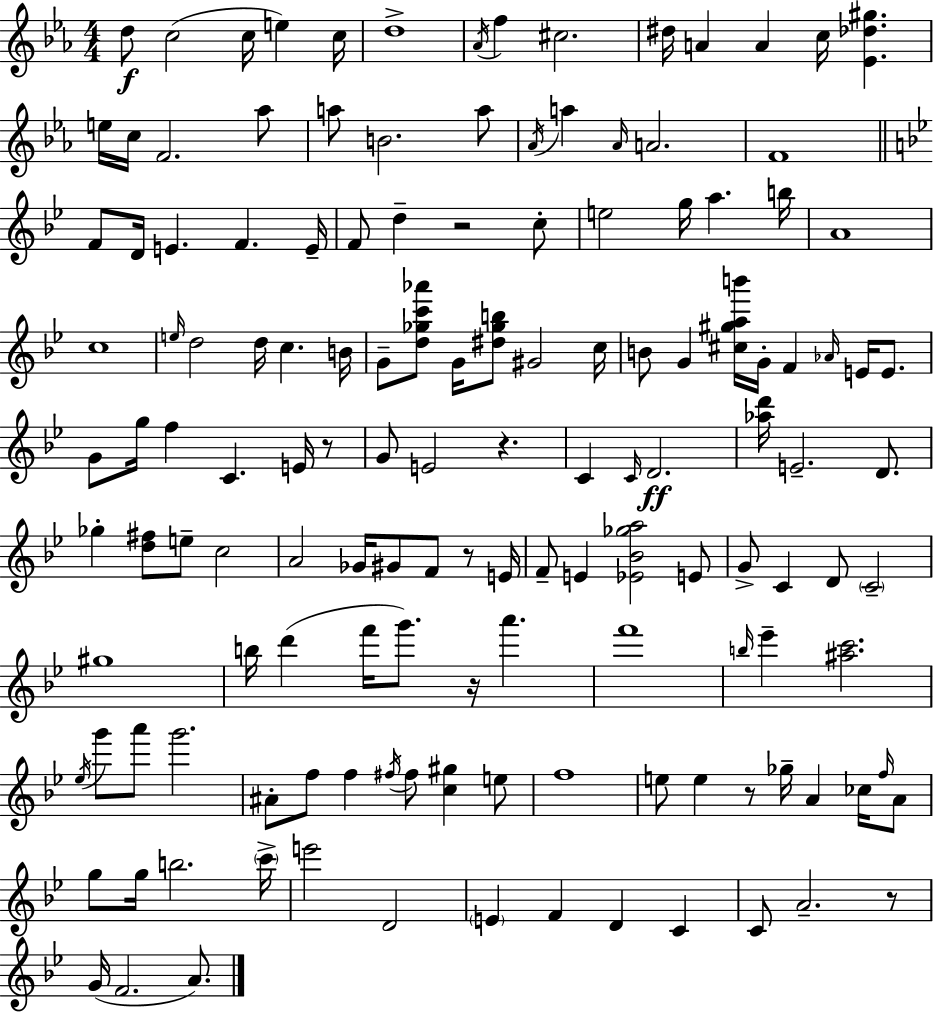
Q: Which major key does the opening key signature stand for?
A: Eb major